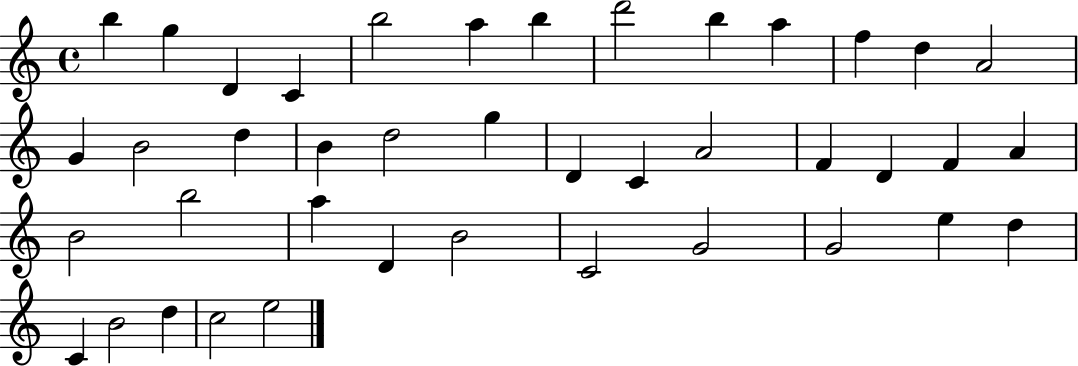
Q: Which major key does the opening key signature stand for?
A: C major